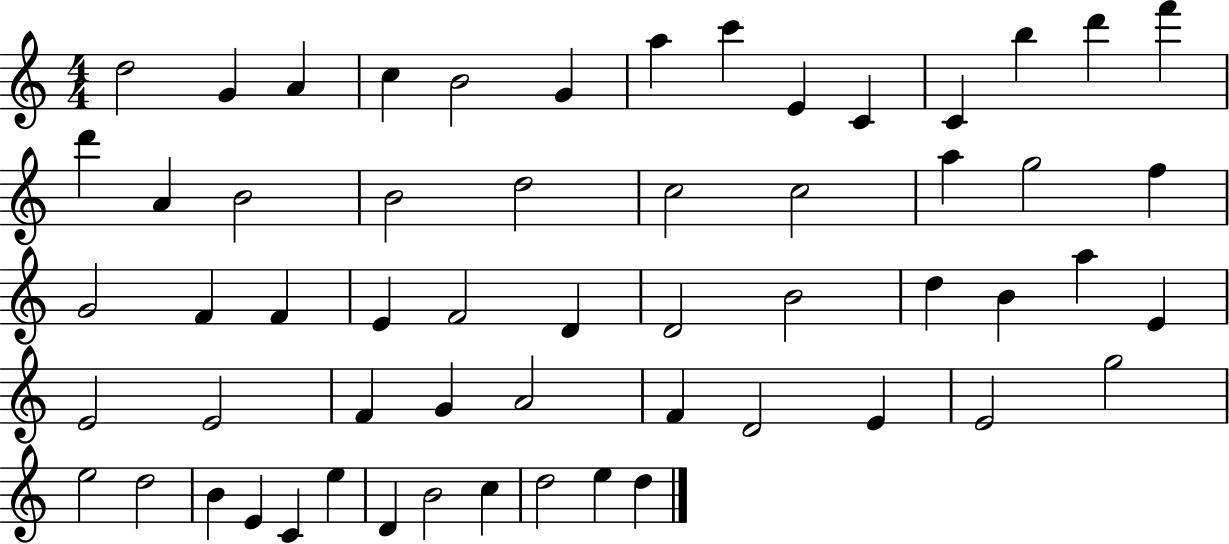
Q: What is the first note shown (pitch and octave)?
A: D5